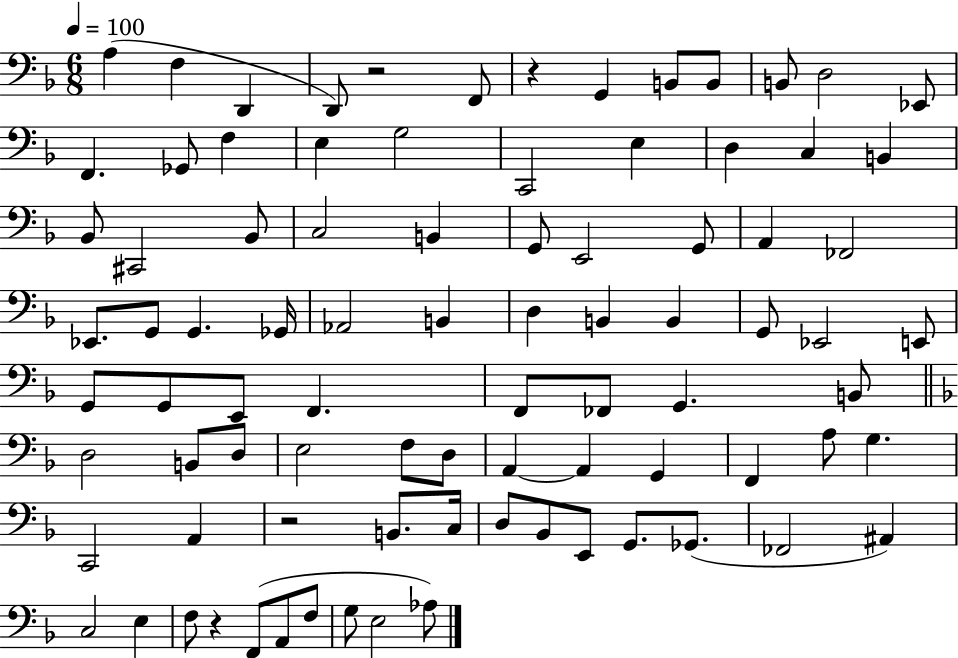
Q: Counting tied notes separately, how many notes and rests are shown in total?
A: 87